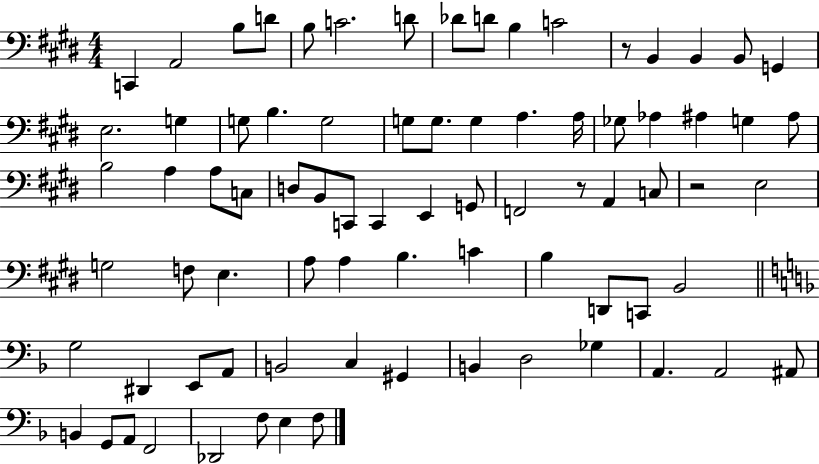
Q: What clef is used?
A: bass